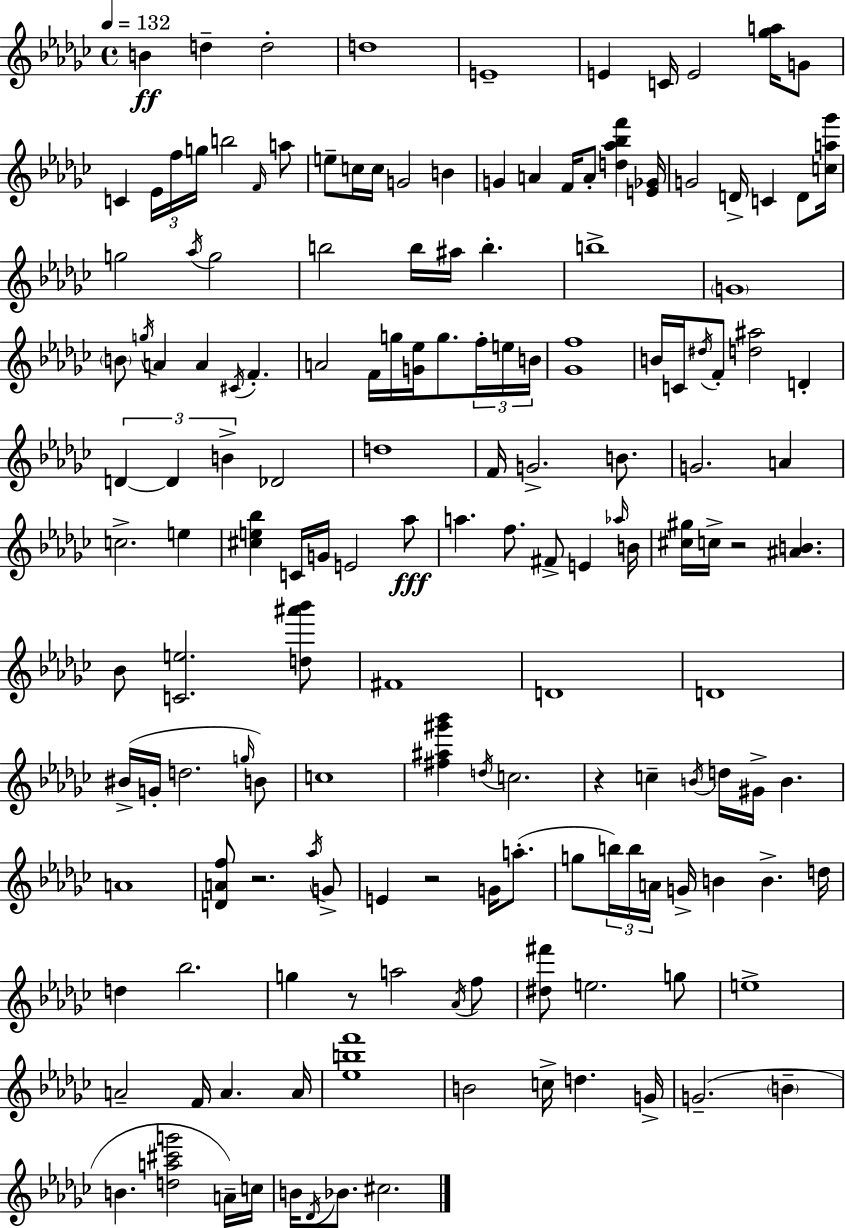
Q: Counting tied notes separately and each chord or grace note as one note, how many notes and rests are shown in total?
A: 158